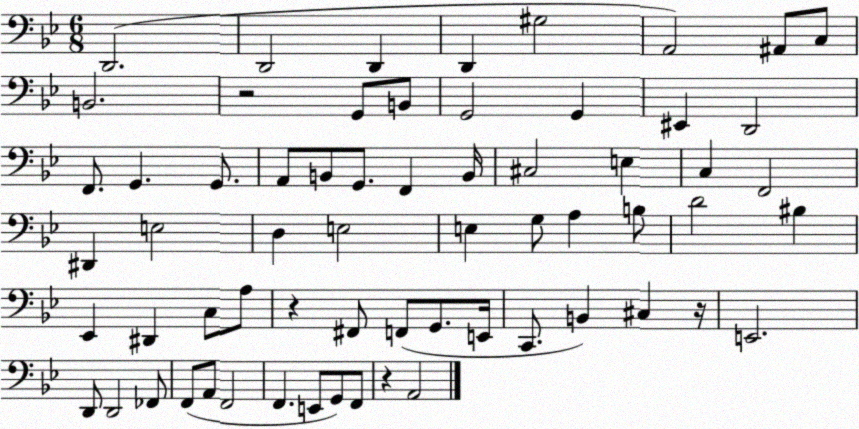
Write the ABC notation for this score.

X:1
T:
M:6/8
L:1/8
K:Bb clef=bass
(D,,6 | D,,4 D,,2 | D,,2 ^G,4 | A,,4) ^A,, C, |
=B,,6 | z4 G,, =B,, | G,,4 G,,2 | ^E,,2 D,,4 |
F,,3/2 G,,3 G,,3/2 | A,, =B,, G,,3/2 F,,2 =B,,/2 | ^C,4 =E,2 | C,2 F,,4 |
^D,,2 =E,4 | D,2 =E,4 | =E,2 G, A,2 =B, | D4 ^B,2 |
E,,2 ^D,,2 C, A, | z2 ^F,, (=F,, G,,3/2 =E,,/2 | C,,3/2 =B,,2) ^C,2 z/2 | =E,,6 |
D,, D,,4 _F,, | (F,, A,, F,,4 | F,,3 =E,, G,,) F,, | z2 A,,4 |]